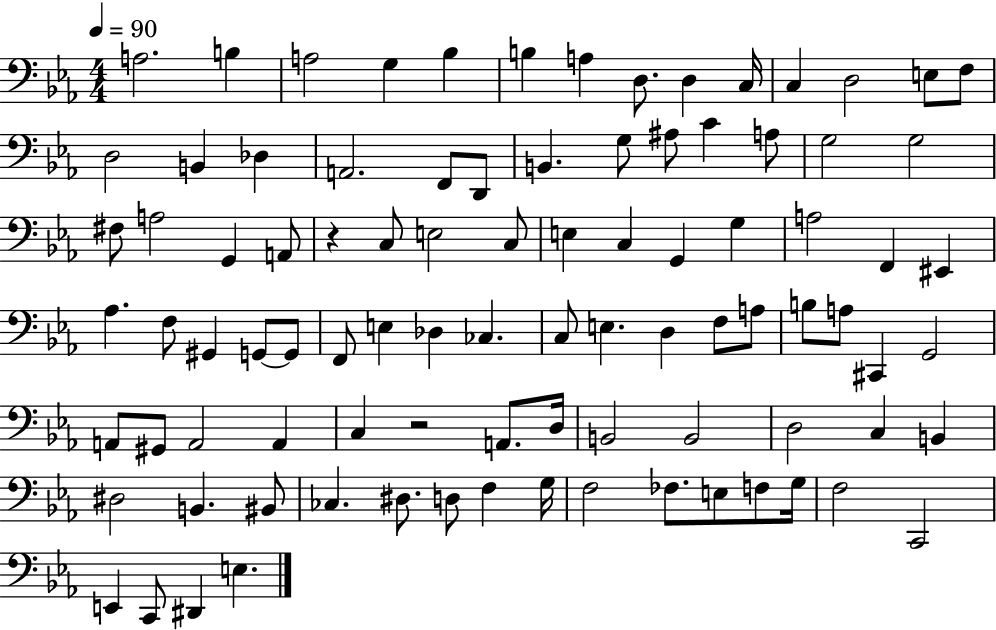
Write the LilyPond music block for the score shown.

{
  \clef bass
  \numericTimeSignature
  \time 4/4
  \key ees \major
  \tempo 4 = 90
  a2. b4 | a2 g4 bes4 | b4 a4 d8. d4 c16 | c4 d2 e8 f8 | \break d2 b,4 des4 | a,2. f,8 d,8 | b,4. g8 ais8 c'4 a8 | g2 g2 | \break fis8 a2 g,4 a,8 | r4 c8 e2 c8 | e4 c4 g,4 g4 | a2 f,4 eis,4 | \break aes4. f8 gis,4 g,8~ g,8 | f,8 e4 des4 ces4. | c8 e4. d4 f8 a8 | b8 a8 cis,4 g,2 | \break a,8 gis,8 a,2 a,4 | c4 r2 a,8. d16 | b,2 b,2 | d2 c4 b,4 | \break dis2 b,4. bis,8 | ces4. dis8. d8 f4 g16 | f2 fes8. e8 f8 g16 | f2 c,2 | \break e,4 c,8 dis,4 e4. | \bar "|."
}